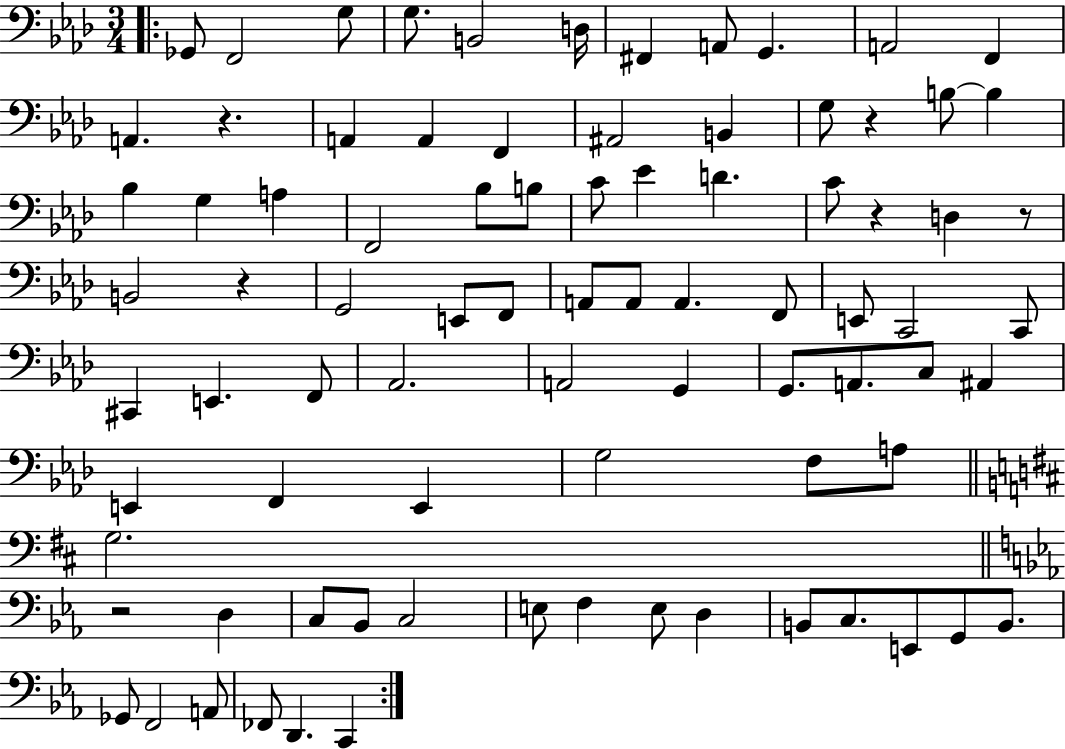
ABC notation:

X:1
T:
M:3/4
L:1/8
K:Ab clef=bass
|: _G,, F,,4 =G, | G,3/2 =B,,4 =D,/2 | ^F,,2 =A,, G,,3 | =A,,4 F,,2 |
=A,,3 z3 | =A,,2 =A,,2 F,,2 | ^A,,4 =B,,2 | G, z2 =B,- =B,2 |
B,2 G,2 =A,2 | F,,4 B, =B, | C E2 =D3 | C z2 =D,2 z |
=B,,4 z2 | G,,4 =E,, F,, | =A,, =A,, =A,,3 F,, | =E,, C,,4 C,, |
^C,,2 =E,,3 F,, | A,,6 | =A,,4 G,,2 | G,,3/2 =A,,3/2 C, ^A,,2 |
=E,,2 F,,2 =E,,2 | G,4 F, =A, ||
K:D clef=bass
G,6 ||
K:Eb clef=bass
z4 D,2 | C, B,, C,4 | =E, F,2 =E, D,2 | =B,, C,3/2 =E,, G,, =B,,3/2 |
_G,, F,,4 =A,, | _F,, D,,3 C,,2 :|